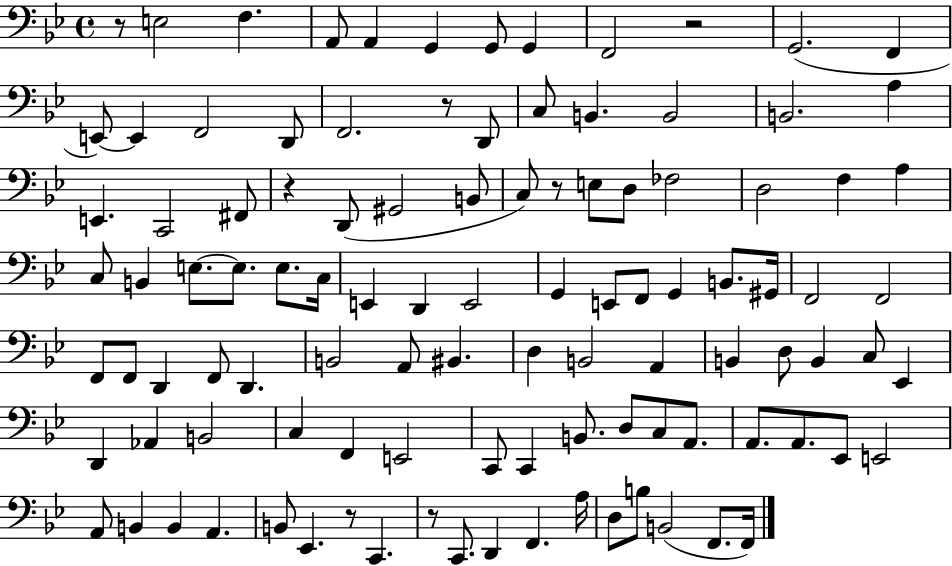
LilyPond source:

{
  \clef bass
  \time 4/4
  \defaultTimeSignature
  \key bes \major
  r8 e2 f4. | a,8 a,4 g,4 g,8 g,4 | f,2 r2 | g,2.( f,4 | \break e,8~) e,4 f,2 d,8 | f,2. r8 d,8 | c8 b,4. b,2 | b,2. a4 | \break e,4. c,2 fis,8 | r4 d,8( gis,2 b,8 | c8) r8 e8 d8 fes2 | d2 f4 a4 | \break c8 b,4 e8.~ e8. e8. c16 | e,4 d,4 e,2 | g,4 e,8 f,8 g,4 b,8. gis,16 | f,2 f,2 | \break f,8 f,8 d,4 f,8 d,4. | b,2 a,8 bis,4. | d4 b,2 a,4 | b,4 d8 b,4 c8 ees,4 | \break d,4 aes,4 b,2 | c4 f,4 e,2 | c,8 c,4 b,8. d8 c8 a,8. | a,8. a,8. ees,8 e,2 | \break a,8 b,4 b,4 a,4. | b,8 ees,4. r8 c,4. | r8 c,8. d,4 f,4. a16 | d8 b8 b,2( f,8. f,16) | \break \bar "|."
}